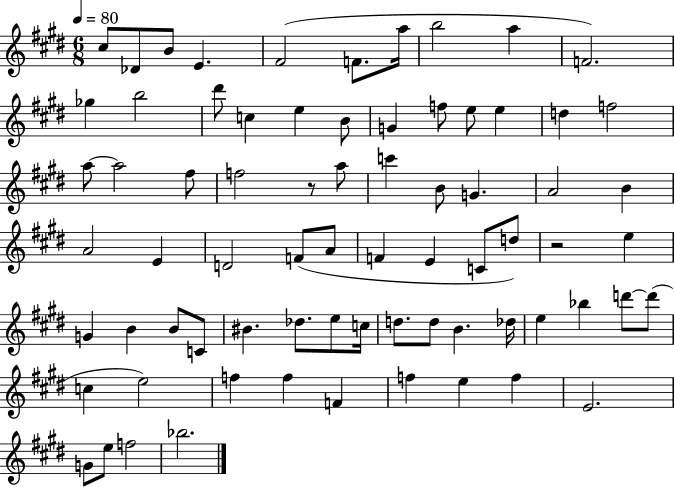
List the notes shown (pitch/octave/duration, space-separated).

C#5/e Db4/e B4/e E4/q. F#4/h F4/e. A5/s B5/h A5/q F4/h. Gb5/q B5/h D#6/e C5/q E5/q B4/e G4/q F5/e E5/e E5/q D5/q F5/h A5/e A5/h F#5/e F5/h R/e A5/e C6/q B4/e G4/q. A4/h B4/q A4/h E4/q D4/h F4/e A4/e F4/q E4/q C4/e D5/e R/h E5/q G4/q B4/q B4/e C4/e B#4/q. Db5/e. E5/e C5/s D5/e. D5/e B4/q. Db5/s E5/q Bb5/q D6/e D6/e C5/q E5/h F5/q F5/q F4/q F5/q E5/q F5/q E4/h. G4/e E5/e F5/h Bb5/h.